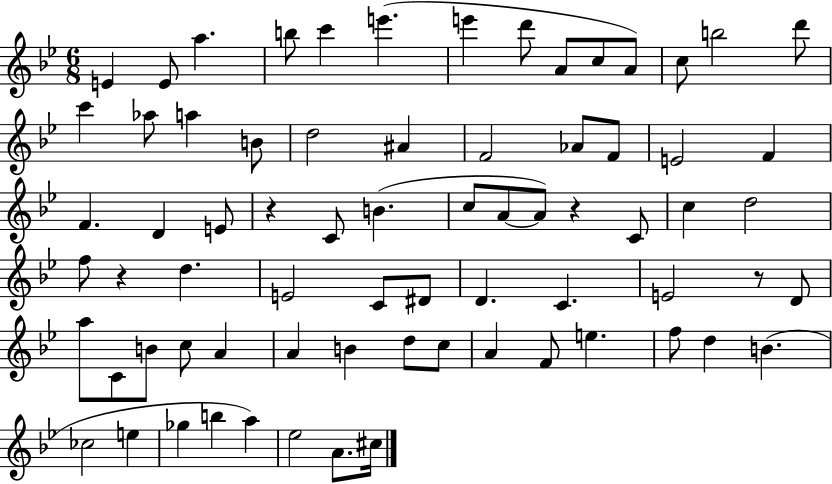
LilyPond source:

{
  \clef treble
  \numericTimeSignature
  \time 6/8
  \key bes \major
  e'4 e'8 a''4. | b''8 c'''4 e'''4.( | e'''4 d'''8 a'8 c''8 a'8) | c''8 b''2 d'''8 | \break c'''4 aes''8 a''4 b'8 | d''2 ais'4 | f'2 aes'8 f'8 | e'2 f'4 | \break f'4. d'4 e'8 | r4 c'8 b'4.( | c''8 a'8~ a'8) r4 c'8 | c''4 d''2 | \break f''8 r4 d''4. | e'2 c'8 dis'8 | d'4. c'4. | e'2 r8 d'8 | \break a''8 c'8 b'8 c''8 a'4 | a'4 b'4 d''8 c''8 | a'4 f'8 e''4. | f''8 d''4 b'4.( | \break ces''2 e''4 | ges''4 b''4 a''4) | ees''2 a'8. cis''16 | \bar "|."
}